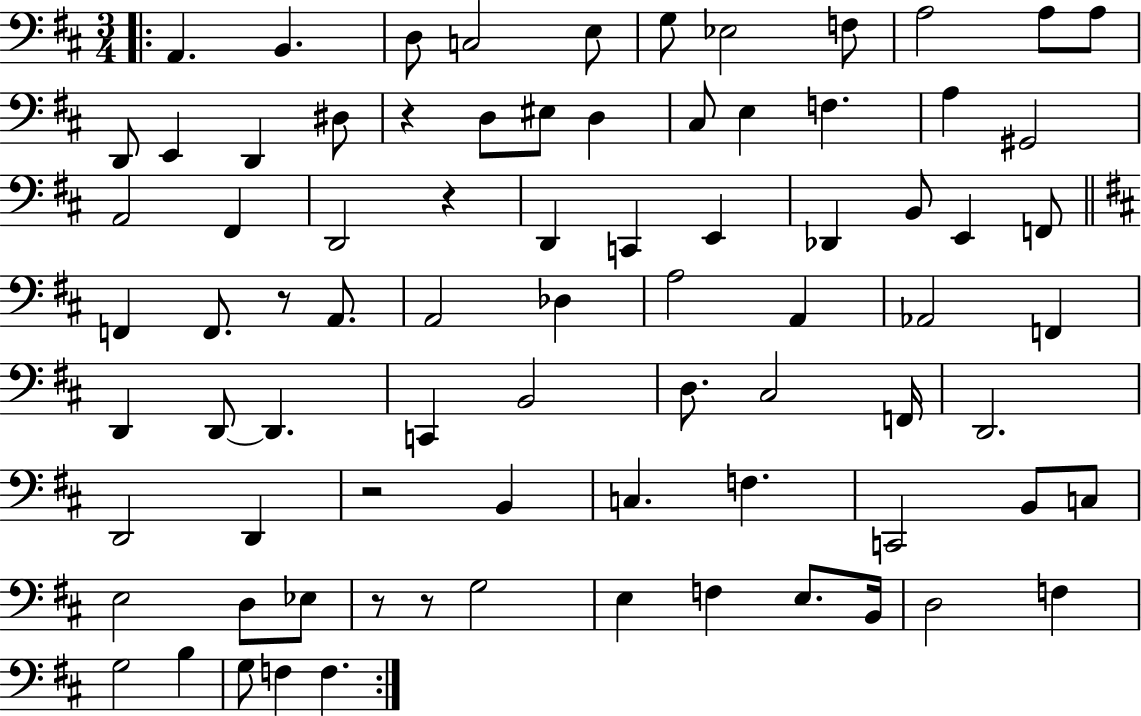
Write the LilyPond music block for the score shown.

{
  \clef bass
  \numericTimeSignature
  \time 3/4
  \key d \major
  \repeat volta 2 { \bar ".|:" a,4. b,4. | d8 c2 e8 | g8 ees2 f8 | a2 a8 a8 | \break d,8 e,4 d,4 dis8 | r4 d8 eis8 d4 | cis8 e4 f4. | a4 gis,2 | \break a,2 fis,4 | d,2 r4 | d,4 c,4 e,4 | des,4 b,8 e,4 f,8 | \break \bar "||" \break \key d \major f,4 f,8. r8 a,8. | a,2 des4 | a2 a,4 | aes,2 f,4 | \break d,4 d,8~ d,4. | c,4 b,2 | d8. cis2 f,16 | d,2. | \break d,2 d,4 | r2 b,4 | c4. f4. | c,2 b,8 c8 | \break e2 d8 ees8 | r8 r8 g2 | e4 f4 e8. b,16 | d2 f4 | \break g2 b4 | g8 f4 f4. | }
}